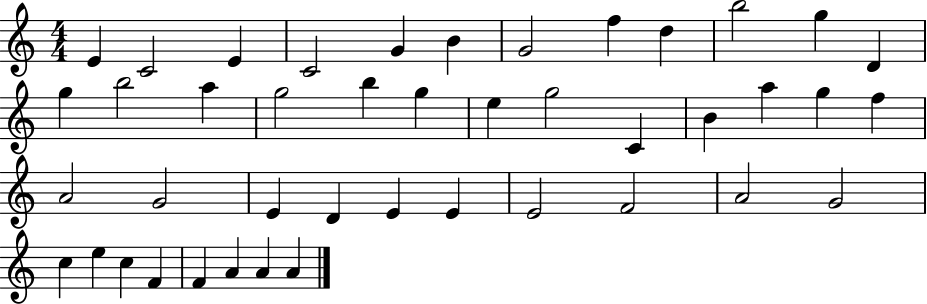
X:1
T:
M:4/4
L:1/8
K:C
E2 C4 E2 | C4 G2 B2 | G4 f2 d2 | b4 g2 D2 |
g2 b4 a2 | g4 b2 g2 | e2 g4 C2 | B2 a2 g2 f2 |
A4 G4 | E2 D2 E2 E2 | E4 F4 | A4 G4 |
c2 e2 c2 F2 | F2 A2 A2 A2 |]